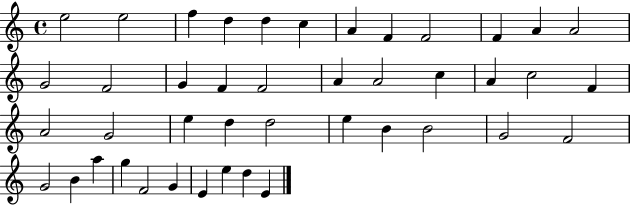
{
  \clef treble
  \time 4/4
  \defaultTimeSignature
  \key c \major
  e''2 e''2 | f''4 d''4 d''4 c''4 | a'4 f'4 f'2 | f'4 a'4 a'2 | \break g'2 f'2 | g'4 f'4 f'2 | a'4 a'2 c''4 | a'4 c''2 f'4 | \break a'2 g'2 | e''4 d''4 d''2 | e''4 b'4 b'2 | g'2 f'2 | \break g'2 b'4 a''4 | g''4 f'2 g'4 | e'4 e''4 d''4 e'4 | \bar "|."
}